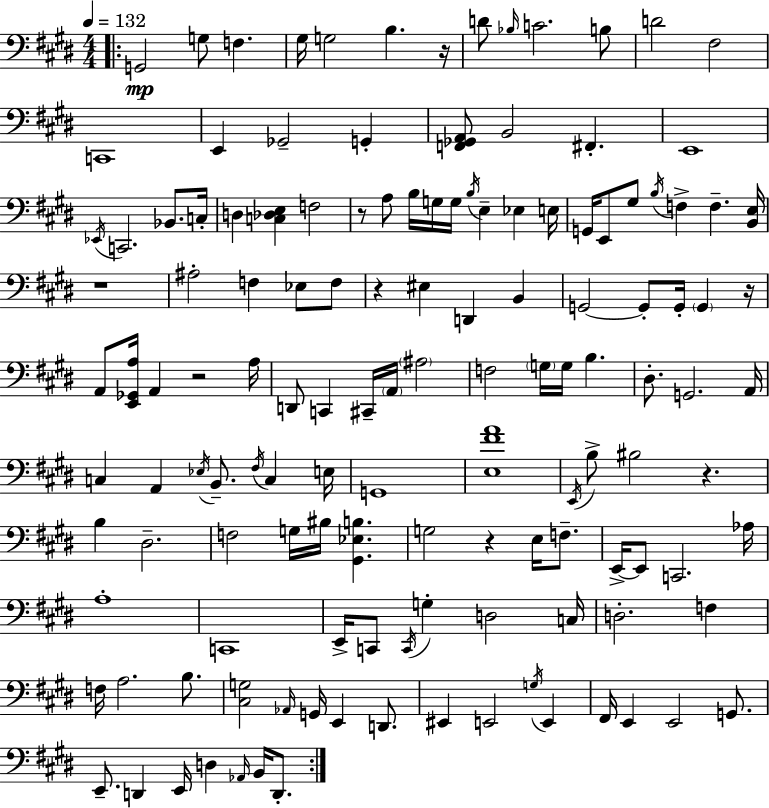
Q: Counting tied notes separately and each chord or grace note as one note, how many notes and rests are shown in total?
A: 135